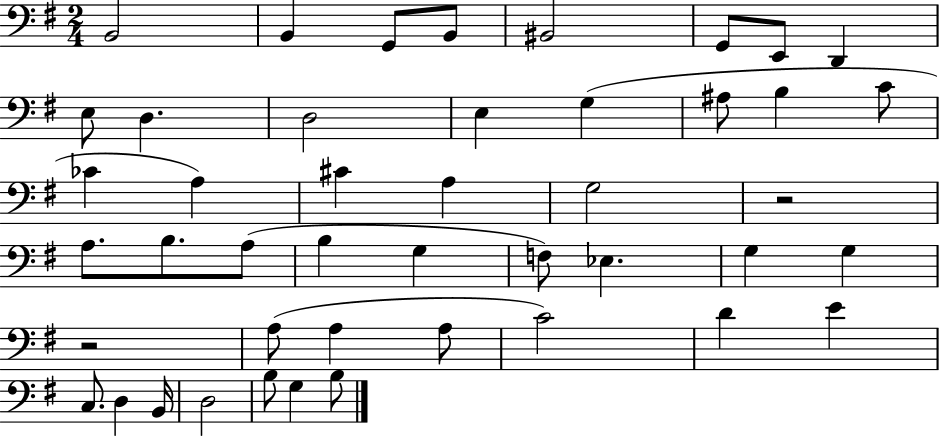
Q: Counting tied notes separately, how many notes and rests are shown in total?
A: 45